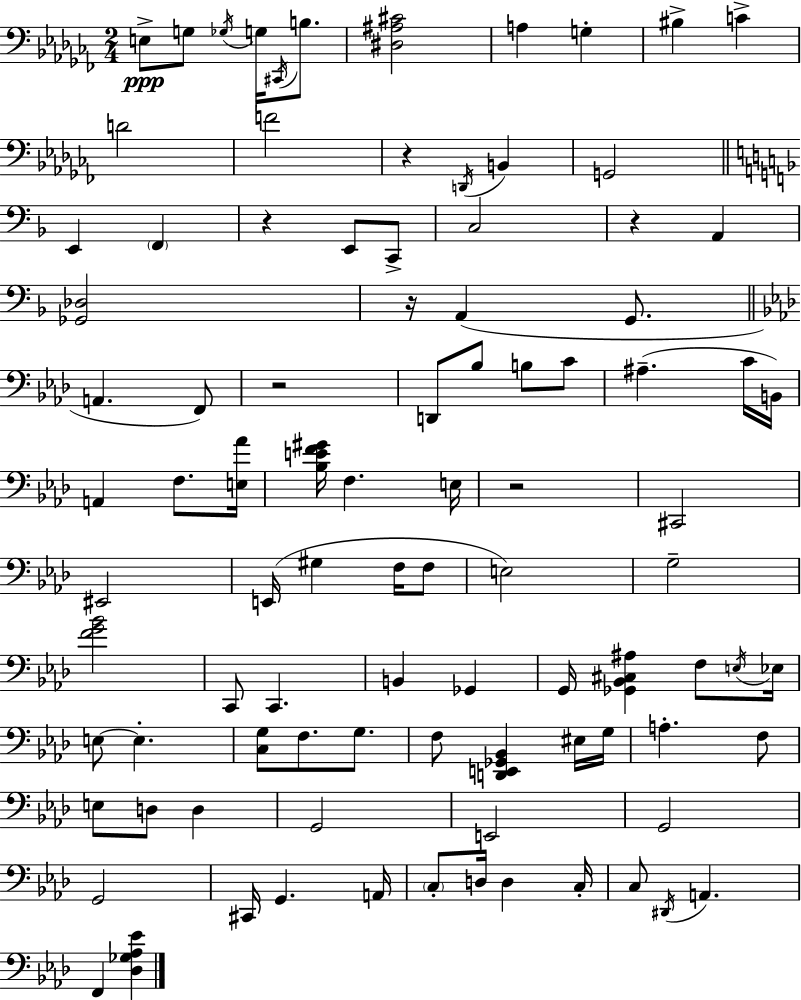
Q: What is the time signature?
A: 2/4